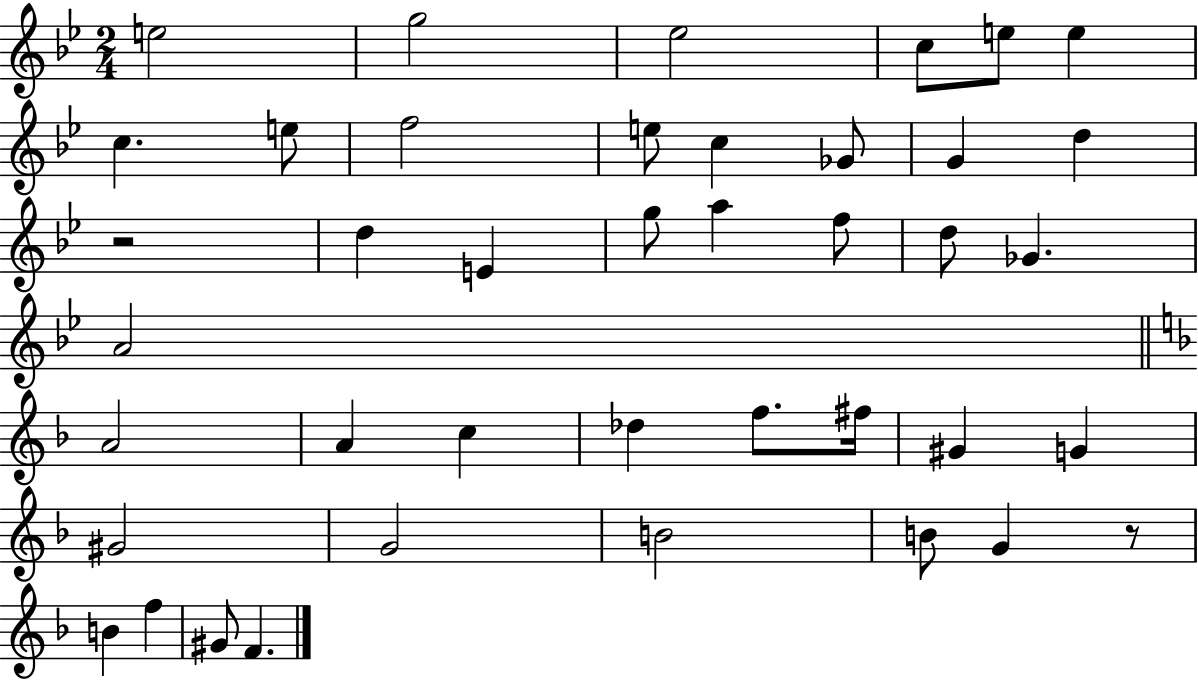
E5/h G5/h Eb5/h C5/e E5/e E5/q C5/q. E5/e F5/h E5/e C5/q Gb4/e G4/q D5/q R/h D5/q E4/q G5/e A5/q F5/e D5/e Gb4/q. A4/h A4/h A4/q C5/q Db5/q F5/e. F#5/s G#4/q G4/q G#4/h G4/h B4/h B4/e G4/q R/e B4/q F5/q G#4/e F4/q.